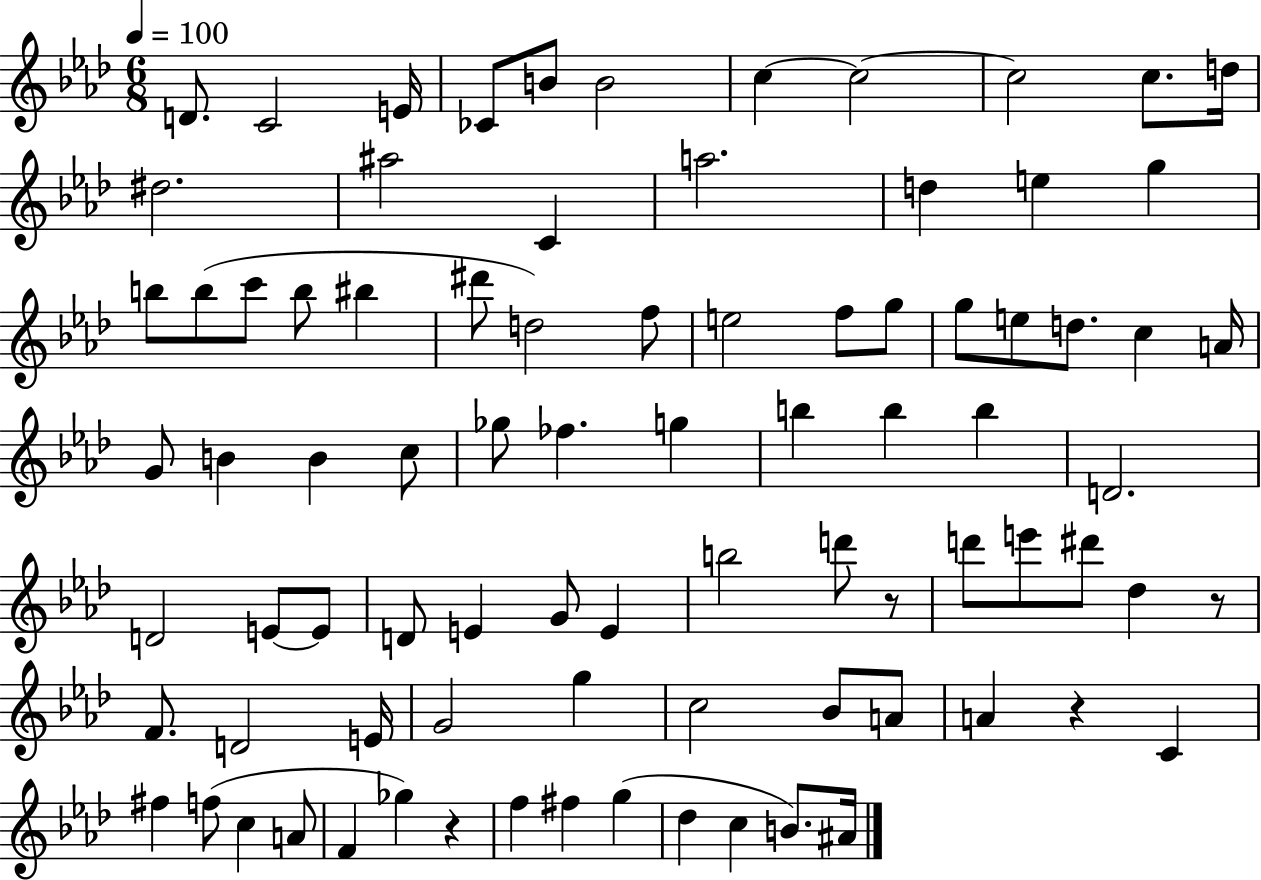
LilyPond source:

{
  \clef treble
  \numericTimeSignature
  \time 6/8
  \key aes \major
  \tempo 4 = 100
  d'8. c'2 e'16 | ces'8 b'8 b'2 | c''4~ c''2~ | c''2 c''8. d''16 | \break dis''2. | ais''2 c'4 | a''2. | d''4 e''4 g''4 | \break b''8 b''8( c'''8 b''8 bis''4 | dis'''8 d''2) f''8 | e''2 f''8 g''8 | g''8 e''8 d''8. c''4 a'16 | \break g'8 b'4 b'4 c''8 | ges''8 fes''4. g''4 | b''4 b''4 b''4 | d'2. | \break d'2 e'8~ e'8 | d'8 e'4 g'8 e'4 | b''2 d'''8 r8 | d'''8 e'''8 dis'''8 des''4 r8 | \break f'8. d'2 e'16 | g'2 g''4 | c''2 bes'8 a'8 | a'4 r4 c'4 | \break fis''4 f''8( c''4 a'8 | f'4 ges''4) r4 | f''4 fis''4 g''4( | des''4 c''4 b'8.) ais'16 | \break \bar "|."
}